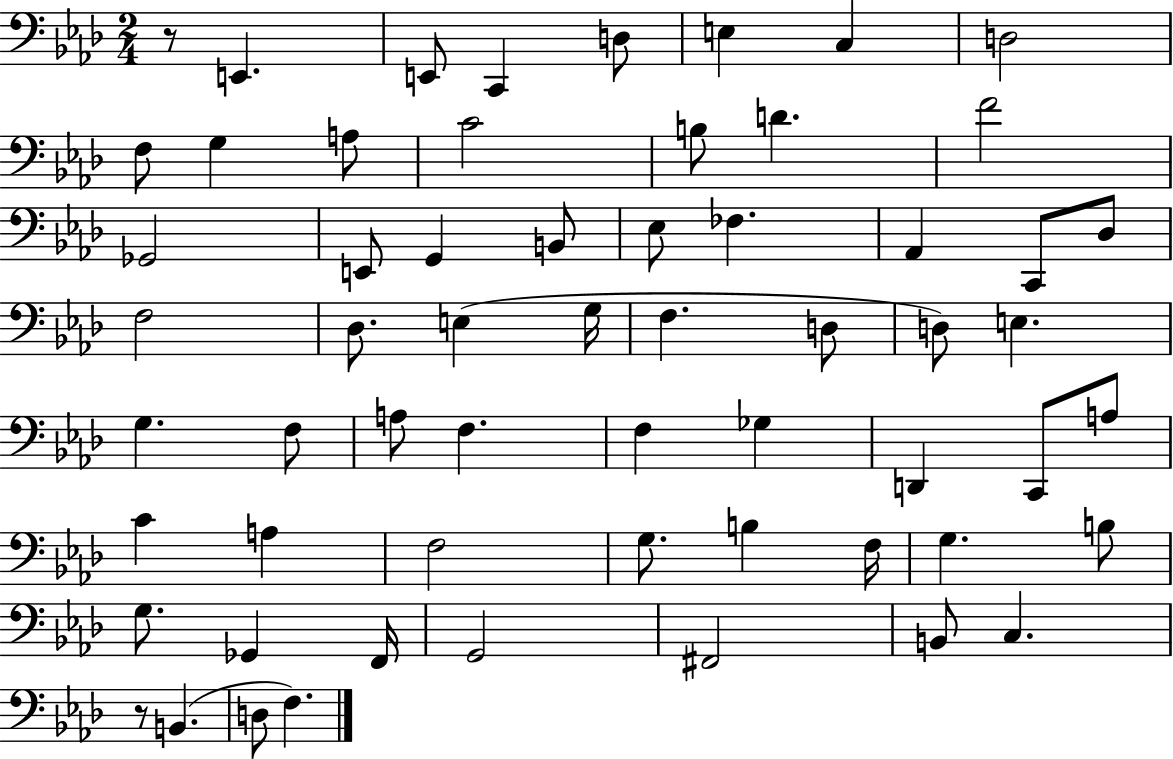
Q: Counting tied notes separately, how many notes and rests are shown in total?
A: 60